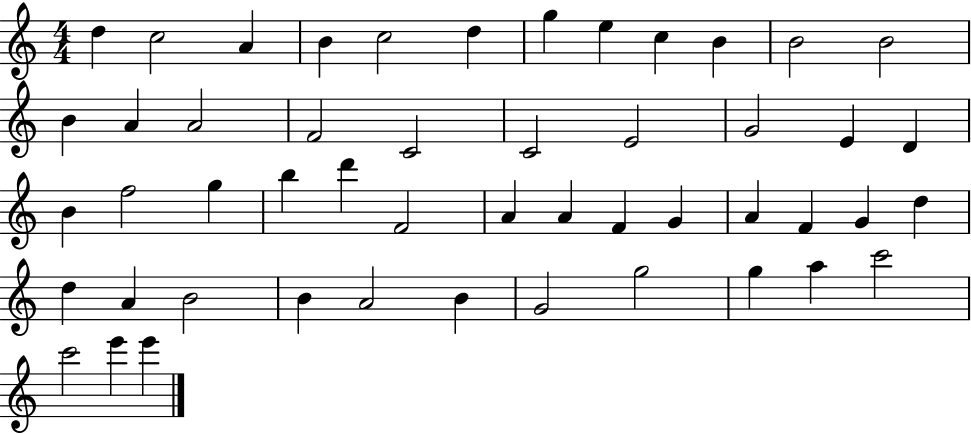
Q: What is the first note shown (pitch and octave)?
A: D5